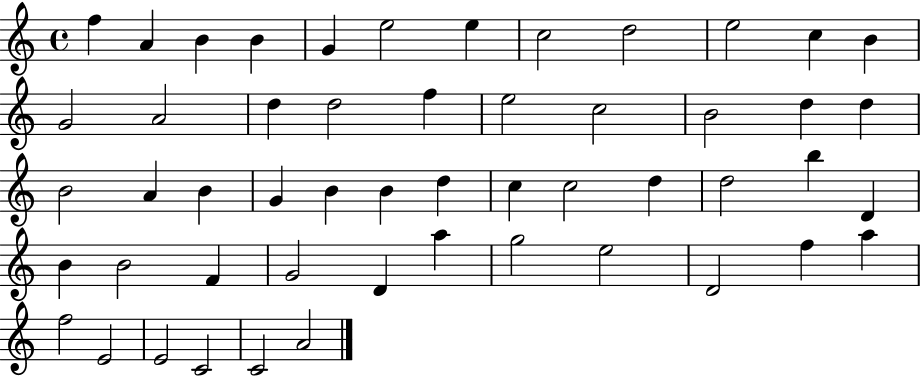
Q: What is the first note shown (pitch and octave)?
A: F5